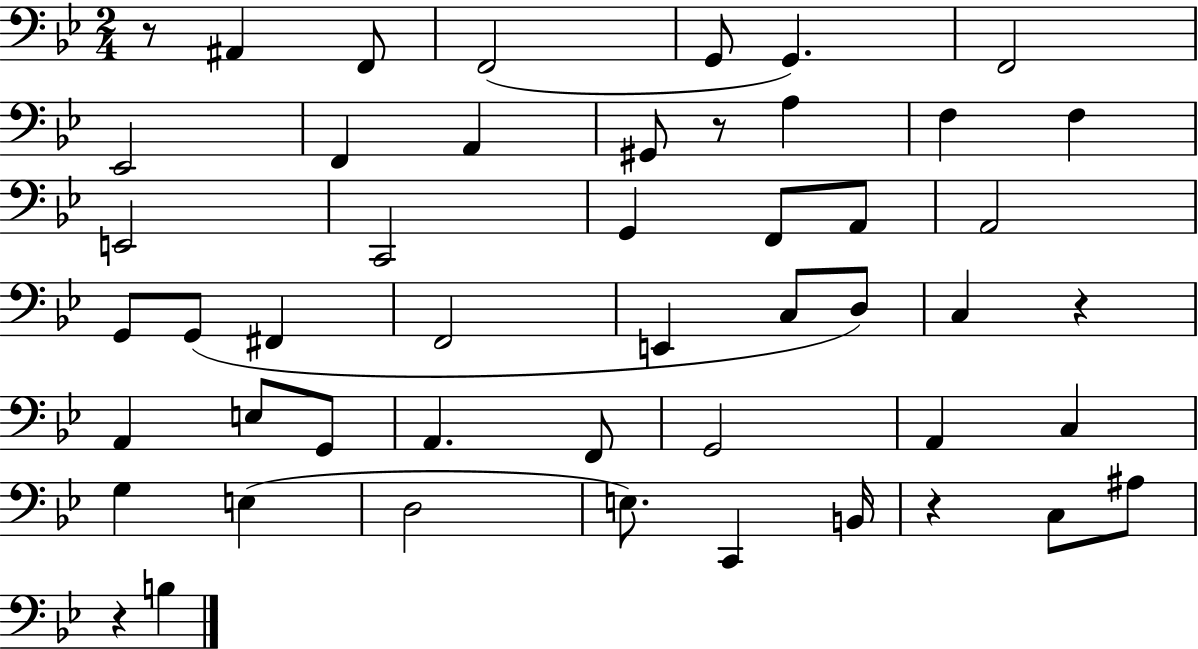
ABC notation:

X:1
T:
M:2/4
L:1/8
K:Bb clef=bass
z ^A,,2 F,, | (F,,4 | G,, G,,3) | F,,4 |
E,,4 | F,,2 A,,2 | ^G,, z A,2 | F,2 F,2 |
=E,,4 | C,,4 | G,,2 F,, A,, | A,,4 |
G,, (G,, ^F,,2 | F,,4 | =E,,2 C, D,) | C,2 z2 |
A,,2 =E, G,, | A,,3 F,, | G,,4 | A,,2 C,2 |
G,2 (=E,2 | D,4 | =E,3/2) C,,2 =B,,/2 | z2 C, ^A, |
z2 =B,2 |]